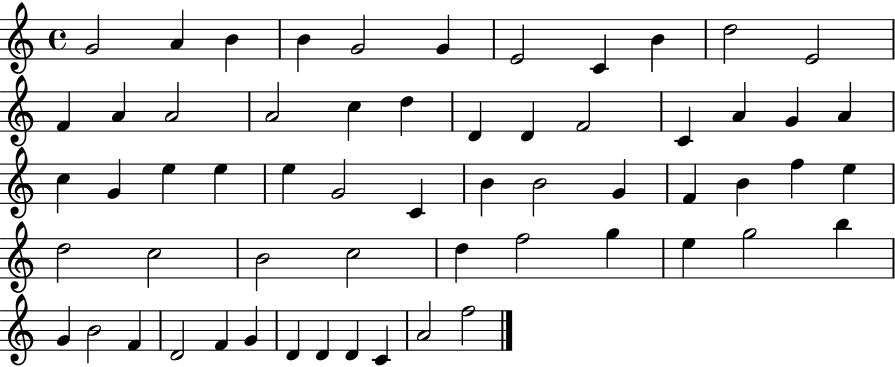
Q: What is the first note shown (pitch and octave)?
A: G4